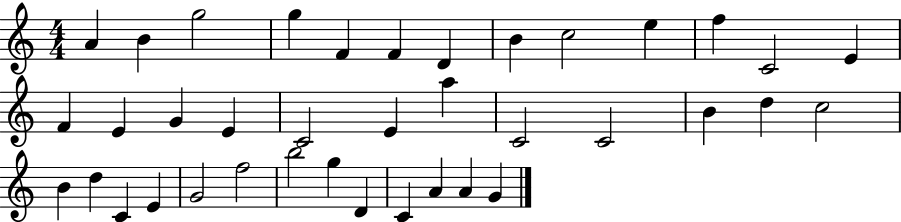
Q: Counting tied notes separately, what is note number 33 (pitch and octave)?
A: G5